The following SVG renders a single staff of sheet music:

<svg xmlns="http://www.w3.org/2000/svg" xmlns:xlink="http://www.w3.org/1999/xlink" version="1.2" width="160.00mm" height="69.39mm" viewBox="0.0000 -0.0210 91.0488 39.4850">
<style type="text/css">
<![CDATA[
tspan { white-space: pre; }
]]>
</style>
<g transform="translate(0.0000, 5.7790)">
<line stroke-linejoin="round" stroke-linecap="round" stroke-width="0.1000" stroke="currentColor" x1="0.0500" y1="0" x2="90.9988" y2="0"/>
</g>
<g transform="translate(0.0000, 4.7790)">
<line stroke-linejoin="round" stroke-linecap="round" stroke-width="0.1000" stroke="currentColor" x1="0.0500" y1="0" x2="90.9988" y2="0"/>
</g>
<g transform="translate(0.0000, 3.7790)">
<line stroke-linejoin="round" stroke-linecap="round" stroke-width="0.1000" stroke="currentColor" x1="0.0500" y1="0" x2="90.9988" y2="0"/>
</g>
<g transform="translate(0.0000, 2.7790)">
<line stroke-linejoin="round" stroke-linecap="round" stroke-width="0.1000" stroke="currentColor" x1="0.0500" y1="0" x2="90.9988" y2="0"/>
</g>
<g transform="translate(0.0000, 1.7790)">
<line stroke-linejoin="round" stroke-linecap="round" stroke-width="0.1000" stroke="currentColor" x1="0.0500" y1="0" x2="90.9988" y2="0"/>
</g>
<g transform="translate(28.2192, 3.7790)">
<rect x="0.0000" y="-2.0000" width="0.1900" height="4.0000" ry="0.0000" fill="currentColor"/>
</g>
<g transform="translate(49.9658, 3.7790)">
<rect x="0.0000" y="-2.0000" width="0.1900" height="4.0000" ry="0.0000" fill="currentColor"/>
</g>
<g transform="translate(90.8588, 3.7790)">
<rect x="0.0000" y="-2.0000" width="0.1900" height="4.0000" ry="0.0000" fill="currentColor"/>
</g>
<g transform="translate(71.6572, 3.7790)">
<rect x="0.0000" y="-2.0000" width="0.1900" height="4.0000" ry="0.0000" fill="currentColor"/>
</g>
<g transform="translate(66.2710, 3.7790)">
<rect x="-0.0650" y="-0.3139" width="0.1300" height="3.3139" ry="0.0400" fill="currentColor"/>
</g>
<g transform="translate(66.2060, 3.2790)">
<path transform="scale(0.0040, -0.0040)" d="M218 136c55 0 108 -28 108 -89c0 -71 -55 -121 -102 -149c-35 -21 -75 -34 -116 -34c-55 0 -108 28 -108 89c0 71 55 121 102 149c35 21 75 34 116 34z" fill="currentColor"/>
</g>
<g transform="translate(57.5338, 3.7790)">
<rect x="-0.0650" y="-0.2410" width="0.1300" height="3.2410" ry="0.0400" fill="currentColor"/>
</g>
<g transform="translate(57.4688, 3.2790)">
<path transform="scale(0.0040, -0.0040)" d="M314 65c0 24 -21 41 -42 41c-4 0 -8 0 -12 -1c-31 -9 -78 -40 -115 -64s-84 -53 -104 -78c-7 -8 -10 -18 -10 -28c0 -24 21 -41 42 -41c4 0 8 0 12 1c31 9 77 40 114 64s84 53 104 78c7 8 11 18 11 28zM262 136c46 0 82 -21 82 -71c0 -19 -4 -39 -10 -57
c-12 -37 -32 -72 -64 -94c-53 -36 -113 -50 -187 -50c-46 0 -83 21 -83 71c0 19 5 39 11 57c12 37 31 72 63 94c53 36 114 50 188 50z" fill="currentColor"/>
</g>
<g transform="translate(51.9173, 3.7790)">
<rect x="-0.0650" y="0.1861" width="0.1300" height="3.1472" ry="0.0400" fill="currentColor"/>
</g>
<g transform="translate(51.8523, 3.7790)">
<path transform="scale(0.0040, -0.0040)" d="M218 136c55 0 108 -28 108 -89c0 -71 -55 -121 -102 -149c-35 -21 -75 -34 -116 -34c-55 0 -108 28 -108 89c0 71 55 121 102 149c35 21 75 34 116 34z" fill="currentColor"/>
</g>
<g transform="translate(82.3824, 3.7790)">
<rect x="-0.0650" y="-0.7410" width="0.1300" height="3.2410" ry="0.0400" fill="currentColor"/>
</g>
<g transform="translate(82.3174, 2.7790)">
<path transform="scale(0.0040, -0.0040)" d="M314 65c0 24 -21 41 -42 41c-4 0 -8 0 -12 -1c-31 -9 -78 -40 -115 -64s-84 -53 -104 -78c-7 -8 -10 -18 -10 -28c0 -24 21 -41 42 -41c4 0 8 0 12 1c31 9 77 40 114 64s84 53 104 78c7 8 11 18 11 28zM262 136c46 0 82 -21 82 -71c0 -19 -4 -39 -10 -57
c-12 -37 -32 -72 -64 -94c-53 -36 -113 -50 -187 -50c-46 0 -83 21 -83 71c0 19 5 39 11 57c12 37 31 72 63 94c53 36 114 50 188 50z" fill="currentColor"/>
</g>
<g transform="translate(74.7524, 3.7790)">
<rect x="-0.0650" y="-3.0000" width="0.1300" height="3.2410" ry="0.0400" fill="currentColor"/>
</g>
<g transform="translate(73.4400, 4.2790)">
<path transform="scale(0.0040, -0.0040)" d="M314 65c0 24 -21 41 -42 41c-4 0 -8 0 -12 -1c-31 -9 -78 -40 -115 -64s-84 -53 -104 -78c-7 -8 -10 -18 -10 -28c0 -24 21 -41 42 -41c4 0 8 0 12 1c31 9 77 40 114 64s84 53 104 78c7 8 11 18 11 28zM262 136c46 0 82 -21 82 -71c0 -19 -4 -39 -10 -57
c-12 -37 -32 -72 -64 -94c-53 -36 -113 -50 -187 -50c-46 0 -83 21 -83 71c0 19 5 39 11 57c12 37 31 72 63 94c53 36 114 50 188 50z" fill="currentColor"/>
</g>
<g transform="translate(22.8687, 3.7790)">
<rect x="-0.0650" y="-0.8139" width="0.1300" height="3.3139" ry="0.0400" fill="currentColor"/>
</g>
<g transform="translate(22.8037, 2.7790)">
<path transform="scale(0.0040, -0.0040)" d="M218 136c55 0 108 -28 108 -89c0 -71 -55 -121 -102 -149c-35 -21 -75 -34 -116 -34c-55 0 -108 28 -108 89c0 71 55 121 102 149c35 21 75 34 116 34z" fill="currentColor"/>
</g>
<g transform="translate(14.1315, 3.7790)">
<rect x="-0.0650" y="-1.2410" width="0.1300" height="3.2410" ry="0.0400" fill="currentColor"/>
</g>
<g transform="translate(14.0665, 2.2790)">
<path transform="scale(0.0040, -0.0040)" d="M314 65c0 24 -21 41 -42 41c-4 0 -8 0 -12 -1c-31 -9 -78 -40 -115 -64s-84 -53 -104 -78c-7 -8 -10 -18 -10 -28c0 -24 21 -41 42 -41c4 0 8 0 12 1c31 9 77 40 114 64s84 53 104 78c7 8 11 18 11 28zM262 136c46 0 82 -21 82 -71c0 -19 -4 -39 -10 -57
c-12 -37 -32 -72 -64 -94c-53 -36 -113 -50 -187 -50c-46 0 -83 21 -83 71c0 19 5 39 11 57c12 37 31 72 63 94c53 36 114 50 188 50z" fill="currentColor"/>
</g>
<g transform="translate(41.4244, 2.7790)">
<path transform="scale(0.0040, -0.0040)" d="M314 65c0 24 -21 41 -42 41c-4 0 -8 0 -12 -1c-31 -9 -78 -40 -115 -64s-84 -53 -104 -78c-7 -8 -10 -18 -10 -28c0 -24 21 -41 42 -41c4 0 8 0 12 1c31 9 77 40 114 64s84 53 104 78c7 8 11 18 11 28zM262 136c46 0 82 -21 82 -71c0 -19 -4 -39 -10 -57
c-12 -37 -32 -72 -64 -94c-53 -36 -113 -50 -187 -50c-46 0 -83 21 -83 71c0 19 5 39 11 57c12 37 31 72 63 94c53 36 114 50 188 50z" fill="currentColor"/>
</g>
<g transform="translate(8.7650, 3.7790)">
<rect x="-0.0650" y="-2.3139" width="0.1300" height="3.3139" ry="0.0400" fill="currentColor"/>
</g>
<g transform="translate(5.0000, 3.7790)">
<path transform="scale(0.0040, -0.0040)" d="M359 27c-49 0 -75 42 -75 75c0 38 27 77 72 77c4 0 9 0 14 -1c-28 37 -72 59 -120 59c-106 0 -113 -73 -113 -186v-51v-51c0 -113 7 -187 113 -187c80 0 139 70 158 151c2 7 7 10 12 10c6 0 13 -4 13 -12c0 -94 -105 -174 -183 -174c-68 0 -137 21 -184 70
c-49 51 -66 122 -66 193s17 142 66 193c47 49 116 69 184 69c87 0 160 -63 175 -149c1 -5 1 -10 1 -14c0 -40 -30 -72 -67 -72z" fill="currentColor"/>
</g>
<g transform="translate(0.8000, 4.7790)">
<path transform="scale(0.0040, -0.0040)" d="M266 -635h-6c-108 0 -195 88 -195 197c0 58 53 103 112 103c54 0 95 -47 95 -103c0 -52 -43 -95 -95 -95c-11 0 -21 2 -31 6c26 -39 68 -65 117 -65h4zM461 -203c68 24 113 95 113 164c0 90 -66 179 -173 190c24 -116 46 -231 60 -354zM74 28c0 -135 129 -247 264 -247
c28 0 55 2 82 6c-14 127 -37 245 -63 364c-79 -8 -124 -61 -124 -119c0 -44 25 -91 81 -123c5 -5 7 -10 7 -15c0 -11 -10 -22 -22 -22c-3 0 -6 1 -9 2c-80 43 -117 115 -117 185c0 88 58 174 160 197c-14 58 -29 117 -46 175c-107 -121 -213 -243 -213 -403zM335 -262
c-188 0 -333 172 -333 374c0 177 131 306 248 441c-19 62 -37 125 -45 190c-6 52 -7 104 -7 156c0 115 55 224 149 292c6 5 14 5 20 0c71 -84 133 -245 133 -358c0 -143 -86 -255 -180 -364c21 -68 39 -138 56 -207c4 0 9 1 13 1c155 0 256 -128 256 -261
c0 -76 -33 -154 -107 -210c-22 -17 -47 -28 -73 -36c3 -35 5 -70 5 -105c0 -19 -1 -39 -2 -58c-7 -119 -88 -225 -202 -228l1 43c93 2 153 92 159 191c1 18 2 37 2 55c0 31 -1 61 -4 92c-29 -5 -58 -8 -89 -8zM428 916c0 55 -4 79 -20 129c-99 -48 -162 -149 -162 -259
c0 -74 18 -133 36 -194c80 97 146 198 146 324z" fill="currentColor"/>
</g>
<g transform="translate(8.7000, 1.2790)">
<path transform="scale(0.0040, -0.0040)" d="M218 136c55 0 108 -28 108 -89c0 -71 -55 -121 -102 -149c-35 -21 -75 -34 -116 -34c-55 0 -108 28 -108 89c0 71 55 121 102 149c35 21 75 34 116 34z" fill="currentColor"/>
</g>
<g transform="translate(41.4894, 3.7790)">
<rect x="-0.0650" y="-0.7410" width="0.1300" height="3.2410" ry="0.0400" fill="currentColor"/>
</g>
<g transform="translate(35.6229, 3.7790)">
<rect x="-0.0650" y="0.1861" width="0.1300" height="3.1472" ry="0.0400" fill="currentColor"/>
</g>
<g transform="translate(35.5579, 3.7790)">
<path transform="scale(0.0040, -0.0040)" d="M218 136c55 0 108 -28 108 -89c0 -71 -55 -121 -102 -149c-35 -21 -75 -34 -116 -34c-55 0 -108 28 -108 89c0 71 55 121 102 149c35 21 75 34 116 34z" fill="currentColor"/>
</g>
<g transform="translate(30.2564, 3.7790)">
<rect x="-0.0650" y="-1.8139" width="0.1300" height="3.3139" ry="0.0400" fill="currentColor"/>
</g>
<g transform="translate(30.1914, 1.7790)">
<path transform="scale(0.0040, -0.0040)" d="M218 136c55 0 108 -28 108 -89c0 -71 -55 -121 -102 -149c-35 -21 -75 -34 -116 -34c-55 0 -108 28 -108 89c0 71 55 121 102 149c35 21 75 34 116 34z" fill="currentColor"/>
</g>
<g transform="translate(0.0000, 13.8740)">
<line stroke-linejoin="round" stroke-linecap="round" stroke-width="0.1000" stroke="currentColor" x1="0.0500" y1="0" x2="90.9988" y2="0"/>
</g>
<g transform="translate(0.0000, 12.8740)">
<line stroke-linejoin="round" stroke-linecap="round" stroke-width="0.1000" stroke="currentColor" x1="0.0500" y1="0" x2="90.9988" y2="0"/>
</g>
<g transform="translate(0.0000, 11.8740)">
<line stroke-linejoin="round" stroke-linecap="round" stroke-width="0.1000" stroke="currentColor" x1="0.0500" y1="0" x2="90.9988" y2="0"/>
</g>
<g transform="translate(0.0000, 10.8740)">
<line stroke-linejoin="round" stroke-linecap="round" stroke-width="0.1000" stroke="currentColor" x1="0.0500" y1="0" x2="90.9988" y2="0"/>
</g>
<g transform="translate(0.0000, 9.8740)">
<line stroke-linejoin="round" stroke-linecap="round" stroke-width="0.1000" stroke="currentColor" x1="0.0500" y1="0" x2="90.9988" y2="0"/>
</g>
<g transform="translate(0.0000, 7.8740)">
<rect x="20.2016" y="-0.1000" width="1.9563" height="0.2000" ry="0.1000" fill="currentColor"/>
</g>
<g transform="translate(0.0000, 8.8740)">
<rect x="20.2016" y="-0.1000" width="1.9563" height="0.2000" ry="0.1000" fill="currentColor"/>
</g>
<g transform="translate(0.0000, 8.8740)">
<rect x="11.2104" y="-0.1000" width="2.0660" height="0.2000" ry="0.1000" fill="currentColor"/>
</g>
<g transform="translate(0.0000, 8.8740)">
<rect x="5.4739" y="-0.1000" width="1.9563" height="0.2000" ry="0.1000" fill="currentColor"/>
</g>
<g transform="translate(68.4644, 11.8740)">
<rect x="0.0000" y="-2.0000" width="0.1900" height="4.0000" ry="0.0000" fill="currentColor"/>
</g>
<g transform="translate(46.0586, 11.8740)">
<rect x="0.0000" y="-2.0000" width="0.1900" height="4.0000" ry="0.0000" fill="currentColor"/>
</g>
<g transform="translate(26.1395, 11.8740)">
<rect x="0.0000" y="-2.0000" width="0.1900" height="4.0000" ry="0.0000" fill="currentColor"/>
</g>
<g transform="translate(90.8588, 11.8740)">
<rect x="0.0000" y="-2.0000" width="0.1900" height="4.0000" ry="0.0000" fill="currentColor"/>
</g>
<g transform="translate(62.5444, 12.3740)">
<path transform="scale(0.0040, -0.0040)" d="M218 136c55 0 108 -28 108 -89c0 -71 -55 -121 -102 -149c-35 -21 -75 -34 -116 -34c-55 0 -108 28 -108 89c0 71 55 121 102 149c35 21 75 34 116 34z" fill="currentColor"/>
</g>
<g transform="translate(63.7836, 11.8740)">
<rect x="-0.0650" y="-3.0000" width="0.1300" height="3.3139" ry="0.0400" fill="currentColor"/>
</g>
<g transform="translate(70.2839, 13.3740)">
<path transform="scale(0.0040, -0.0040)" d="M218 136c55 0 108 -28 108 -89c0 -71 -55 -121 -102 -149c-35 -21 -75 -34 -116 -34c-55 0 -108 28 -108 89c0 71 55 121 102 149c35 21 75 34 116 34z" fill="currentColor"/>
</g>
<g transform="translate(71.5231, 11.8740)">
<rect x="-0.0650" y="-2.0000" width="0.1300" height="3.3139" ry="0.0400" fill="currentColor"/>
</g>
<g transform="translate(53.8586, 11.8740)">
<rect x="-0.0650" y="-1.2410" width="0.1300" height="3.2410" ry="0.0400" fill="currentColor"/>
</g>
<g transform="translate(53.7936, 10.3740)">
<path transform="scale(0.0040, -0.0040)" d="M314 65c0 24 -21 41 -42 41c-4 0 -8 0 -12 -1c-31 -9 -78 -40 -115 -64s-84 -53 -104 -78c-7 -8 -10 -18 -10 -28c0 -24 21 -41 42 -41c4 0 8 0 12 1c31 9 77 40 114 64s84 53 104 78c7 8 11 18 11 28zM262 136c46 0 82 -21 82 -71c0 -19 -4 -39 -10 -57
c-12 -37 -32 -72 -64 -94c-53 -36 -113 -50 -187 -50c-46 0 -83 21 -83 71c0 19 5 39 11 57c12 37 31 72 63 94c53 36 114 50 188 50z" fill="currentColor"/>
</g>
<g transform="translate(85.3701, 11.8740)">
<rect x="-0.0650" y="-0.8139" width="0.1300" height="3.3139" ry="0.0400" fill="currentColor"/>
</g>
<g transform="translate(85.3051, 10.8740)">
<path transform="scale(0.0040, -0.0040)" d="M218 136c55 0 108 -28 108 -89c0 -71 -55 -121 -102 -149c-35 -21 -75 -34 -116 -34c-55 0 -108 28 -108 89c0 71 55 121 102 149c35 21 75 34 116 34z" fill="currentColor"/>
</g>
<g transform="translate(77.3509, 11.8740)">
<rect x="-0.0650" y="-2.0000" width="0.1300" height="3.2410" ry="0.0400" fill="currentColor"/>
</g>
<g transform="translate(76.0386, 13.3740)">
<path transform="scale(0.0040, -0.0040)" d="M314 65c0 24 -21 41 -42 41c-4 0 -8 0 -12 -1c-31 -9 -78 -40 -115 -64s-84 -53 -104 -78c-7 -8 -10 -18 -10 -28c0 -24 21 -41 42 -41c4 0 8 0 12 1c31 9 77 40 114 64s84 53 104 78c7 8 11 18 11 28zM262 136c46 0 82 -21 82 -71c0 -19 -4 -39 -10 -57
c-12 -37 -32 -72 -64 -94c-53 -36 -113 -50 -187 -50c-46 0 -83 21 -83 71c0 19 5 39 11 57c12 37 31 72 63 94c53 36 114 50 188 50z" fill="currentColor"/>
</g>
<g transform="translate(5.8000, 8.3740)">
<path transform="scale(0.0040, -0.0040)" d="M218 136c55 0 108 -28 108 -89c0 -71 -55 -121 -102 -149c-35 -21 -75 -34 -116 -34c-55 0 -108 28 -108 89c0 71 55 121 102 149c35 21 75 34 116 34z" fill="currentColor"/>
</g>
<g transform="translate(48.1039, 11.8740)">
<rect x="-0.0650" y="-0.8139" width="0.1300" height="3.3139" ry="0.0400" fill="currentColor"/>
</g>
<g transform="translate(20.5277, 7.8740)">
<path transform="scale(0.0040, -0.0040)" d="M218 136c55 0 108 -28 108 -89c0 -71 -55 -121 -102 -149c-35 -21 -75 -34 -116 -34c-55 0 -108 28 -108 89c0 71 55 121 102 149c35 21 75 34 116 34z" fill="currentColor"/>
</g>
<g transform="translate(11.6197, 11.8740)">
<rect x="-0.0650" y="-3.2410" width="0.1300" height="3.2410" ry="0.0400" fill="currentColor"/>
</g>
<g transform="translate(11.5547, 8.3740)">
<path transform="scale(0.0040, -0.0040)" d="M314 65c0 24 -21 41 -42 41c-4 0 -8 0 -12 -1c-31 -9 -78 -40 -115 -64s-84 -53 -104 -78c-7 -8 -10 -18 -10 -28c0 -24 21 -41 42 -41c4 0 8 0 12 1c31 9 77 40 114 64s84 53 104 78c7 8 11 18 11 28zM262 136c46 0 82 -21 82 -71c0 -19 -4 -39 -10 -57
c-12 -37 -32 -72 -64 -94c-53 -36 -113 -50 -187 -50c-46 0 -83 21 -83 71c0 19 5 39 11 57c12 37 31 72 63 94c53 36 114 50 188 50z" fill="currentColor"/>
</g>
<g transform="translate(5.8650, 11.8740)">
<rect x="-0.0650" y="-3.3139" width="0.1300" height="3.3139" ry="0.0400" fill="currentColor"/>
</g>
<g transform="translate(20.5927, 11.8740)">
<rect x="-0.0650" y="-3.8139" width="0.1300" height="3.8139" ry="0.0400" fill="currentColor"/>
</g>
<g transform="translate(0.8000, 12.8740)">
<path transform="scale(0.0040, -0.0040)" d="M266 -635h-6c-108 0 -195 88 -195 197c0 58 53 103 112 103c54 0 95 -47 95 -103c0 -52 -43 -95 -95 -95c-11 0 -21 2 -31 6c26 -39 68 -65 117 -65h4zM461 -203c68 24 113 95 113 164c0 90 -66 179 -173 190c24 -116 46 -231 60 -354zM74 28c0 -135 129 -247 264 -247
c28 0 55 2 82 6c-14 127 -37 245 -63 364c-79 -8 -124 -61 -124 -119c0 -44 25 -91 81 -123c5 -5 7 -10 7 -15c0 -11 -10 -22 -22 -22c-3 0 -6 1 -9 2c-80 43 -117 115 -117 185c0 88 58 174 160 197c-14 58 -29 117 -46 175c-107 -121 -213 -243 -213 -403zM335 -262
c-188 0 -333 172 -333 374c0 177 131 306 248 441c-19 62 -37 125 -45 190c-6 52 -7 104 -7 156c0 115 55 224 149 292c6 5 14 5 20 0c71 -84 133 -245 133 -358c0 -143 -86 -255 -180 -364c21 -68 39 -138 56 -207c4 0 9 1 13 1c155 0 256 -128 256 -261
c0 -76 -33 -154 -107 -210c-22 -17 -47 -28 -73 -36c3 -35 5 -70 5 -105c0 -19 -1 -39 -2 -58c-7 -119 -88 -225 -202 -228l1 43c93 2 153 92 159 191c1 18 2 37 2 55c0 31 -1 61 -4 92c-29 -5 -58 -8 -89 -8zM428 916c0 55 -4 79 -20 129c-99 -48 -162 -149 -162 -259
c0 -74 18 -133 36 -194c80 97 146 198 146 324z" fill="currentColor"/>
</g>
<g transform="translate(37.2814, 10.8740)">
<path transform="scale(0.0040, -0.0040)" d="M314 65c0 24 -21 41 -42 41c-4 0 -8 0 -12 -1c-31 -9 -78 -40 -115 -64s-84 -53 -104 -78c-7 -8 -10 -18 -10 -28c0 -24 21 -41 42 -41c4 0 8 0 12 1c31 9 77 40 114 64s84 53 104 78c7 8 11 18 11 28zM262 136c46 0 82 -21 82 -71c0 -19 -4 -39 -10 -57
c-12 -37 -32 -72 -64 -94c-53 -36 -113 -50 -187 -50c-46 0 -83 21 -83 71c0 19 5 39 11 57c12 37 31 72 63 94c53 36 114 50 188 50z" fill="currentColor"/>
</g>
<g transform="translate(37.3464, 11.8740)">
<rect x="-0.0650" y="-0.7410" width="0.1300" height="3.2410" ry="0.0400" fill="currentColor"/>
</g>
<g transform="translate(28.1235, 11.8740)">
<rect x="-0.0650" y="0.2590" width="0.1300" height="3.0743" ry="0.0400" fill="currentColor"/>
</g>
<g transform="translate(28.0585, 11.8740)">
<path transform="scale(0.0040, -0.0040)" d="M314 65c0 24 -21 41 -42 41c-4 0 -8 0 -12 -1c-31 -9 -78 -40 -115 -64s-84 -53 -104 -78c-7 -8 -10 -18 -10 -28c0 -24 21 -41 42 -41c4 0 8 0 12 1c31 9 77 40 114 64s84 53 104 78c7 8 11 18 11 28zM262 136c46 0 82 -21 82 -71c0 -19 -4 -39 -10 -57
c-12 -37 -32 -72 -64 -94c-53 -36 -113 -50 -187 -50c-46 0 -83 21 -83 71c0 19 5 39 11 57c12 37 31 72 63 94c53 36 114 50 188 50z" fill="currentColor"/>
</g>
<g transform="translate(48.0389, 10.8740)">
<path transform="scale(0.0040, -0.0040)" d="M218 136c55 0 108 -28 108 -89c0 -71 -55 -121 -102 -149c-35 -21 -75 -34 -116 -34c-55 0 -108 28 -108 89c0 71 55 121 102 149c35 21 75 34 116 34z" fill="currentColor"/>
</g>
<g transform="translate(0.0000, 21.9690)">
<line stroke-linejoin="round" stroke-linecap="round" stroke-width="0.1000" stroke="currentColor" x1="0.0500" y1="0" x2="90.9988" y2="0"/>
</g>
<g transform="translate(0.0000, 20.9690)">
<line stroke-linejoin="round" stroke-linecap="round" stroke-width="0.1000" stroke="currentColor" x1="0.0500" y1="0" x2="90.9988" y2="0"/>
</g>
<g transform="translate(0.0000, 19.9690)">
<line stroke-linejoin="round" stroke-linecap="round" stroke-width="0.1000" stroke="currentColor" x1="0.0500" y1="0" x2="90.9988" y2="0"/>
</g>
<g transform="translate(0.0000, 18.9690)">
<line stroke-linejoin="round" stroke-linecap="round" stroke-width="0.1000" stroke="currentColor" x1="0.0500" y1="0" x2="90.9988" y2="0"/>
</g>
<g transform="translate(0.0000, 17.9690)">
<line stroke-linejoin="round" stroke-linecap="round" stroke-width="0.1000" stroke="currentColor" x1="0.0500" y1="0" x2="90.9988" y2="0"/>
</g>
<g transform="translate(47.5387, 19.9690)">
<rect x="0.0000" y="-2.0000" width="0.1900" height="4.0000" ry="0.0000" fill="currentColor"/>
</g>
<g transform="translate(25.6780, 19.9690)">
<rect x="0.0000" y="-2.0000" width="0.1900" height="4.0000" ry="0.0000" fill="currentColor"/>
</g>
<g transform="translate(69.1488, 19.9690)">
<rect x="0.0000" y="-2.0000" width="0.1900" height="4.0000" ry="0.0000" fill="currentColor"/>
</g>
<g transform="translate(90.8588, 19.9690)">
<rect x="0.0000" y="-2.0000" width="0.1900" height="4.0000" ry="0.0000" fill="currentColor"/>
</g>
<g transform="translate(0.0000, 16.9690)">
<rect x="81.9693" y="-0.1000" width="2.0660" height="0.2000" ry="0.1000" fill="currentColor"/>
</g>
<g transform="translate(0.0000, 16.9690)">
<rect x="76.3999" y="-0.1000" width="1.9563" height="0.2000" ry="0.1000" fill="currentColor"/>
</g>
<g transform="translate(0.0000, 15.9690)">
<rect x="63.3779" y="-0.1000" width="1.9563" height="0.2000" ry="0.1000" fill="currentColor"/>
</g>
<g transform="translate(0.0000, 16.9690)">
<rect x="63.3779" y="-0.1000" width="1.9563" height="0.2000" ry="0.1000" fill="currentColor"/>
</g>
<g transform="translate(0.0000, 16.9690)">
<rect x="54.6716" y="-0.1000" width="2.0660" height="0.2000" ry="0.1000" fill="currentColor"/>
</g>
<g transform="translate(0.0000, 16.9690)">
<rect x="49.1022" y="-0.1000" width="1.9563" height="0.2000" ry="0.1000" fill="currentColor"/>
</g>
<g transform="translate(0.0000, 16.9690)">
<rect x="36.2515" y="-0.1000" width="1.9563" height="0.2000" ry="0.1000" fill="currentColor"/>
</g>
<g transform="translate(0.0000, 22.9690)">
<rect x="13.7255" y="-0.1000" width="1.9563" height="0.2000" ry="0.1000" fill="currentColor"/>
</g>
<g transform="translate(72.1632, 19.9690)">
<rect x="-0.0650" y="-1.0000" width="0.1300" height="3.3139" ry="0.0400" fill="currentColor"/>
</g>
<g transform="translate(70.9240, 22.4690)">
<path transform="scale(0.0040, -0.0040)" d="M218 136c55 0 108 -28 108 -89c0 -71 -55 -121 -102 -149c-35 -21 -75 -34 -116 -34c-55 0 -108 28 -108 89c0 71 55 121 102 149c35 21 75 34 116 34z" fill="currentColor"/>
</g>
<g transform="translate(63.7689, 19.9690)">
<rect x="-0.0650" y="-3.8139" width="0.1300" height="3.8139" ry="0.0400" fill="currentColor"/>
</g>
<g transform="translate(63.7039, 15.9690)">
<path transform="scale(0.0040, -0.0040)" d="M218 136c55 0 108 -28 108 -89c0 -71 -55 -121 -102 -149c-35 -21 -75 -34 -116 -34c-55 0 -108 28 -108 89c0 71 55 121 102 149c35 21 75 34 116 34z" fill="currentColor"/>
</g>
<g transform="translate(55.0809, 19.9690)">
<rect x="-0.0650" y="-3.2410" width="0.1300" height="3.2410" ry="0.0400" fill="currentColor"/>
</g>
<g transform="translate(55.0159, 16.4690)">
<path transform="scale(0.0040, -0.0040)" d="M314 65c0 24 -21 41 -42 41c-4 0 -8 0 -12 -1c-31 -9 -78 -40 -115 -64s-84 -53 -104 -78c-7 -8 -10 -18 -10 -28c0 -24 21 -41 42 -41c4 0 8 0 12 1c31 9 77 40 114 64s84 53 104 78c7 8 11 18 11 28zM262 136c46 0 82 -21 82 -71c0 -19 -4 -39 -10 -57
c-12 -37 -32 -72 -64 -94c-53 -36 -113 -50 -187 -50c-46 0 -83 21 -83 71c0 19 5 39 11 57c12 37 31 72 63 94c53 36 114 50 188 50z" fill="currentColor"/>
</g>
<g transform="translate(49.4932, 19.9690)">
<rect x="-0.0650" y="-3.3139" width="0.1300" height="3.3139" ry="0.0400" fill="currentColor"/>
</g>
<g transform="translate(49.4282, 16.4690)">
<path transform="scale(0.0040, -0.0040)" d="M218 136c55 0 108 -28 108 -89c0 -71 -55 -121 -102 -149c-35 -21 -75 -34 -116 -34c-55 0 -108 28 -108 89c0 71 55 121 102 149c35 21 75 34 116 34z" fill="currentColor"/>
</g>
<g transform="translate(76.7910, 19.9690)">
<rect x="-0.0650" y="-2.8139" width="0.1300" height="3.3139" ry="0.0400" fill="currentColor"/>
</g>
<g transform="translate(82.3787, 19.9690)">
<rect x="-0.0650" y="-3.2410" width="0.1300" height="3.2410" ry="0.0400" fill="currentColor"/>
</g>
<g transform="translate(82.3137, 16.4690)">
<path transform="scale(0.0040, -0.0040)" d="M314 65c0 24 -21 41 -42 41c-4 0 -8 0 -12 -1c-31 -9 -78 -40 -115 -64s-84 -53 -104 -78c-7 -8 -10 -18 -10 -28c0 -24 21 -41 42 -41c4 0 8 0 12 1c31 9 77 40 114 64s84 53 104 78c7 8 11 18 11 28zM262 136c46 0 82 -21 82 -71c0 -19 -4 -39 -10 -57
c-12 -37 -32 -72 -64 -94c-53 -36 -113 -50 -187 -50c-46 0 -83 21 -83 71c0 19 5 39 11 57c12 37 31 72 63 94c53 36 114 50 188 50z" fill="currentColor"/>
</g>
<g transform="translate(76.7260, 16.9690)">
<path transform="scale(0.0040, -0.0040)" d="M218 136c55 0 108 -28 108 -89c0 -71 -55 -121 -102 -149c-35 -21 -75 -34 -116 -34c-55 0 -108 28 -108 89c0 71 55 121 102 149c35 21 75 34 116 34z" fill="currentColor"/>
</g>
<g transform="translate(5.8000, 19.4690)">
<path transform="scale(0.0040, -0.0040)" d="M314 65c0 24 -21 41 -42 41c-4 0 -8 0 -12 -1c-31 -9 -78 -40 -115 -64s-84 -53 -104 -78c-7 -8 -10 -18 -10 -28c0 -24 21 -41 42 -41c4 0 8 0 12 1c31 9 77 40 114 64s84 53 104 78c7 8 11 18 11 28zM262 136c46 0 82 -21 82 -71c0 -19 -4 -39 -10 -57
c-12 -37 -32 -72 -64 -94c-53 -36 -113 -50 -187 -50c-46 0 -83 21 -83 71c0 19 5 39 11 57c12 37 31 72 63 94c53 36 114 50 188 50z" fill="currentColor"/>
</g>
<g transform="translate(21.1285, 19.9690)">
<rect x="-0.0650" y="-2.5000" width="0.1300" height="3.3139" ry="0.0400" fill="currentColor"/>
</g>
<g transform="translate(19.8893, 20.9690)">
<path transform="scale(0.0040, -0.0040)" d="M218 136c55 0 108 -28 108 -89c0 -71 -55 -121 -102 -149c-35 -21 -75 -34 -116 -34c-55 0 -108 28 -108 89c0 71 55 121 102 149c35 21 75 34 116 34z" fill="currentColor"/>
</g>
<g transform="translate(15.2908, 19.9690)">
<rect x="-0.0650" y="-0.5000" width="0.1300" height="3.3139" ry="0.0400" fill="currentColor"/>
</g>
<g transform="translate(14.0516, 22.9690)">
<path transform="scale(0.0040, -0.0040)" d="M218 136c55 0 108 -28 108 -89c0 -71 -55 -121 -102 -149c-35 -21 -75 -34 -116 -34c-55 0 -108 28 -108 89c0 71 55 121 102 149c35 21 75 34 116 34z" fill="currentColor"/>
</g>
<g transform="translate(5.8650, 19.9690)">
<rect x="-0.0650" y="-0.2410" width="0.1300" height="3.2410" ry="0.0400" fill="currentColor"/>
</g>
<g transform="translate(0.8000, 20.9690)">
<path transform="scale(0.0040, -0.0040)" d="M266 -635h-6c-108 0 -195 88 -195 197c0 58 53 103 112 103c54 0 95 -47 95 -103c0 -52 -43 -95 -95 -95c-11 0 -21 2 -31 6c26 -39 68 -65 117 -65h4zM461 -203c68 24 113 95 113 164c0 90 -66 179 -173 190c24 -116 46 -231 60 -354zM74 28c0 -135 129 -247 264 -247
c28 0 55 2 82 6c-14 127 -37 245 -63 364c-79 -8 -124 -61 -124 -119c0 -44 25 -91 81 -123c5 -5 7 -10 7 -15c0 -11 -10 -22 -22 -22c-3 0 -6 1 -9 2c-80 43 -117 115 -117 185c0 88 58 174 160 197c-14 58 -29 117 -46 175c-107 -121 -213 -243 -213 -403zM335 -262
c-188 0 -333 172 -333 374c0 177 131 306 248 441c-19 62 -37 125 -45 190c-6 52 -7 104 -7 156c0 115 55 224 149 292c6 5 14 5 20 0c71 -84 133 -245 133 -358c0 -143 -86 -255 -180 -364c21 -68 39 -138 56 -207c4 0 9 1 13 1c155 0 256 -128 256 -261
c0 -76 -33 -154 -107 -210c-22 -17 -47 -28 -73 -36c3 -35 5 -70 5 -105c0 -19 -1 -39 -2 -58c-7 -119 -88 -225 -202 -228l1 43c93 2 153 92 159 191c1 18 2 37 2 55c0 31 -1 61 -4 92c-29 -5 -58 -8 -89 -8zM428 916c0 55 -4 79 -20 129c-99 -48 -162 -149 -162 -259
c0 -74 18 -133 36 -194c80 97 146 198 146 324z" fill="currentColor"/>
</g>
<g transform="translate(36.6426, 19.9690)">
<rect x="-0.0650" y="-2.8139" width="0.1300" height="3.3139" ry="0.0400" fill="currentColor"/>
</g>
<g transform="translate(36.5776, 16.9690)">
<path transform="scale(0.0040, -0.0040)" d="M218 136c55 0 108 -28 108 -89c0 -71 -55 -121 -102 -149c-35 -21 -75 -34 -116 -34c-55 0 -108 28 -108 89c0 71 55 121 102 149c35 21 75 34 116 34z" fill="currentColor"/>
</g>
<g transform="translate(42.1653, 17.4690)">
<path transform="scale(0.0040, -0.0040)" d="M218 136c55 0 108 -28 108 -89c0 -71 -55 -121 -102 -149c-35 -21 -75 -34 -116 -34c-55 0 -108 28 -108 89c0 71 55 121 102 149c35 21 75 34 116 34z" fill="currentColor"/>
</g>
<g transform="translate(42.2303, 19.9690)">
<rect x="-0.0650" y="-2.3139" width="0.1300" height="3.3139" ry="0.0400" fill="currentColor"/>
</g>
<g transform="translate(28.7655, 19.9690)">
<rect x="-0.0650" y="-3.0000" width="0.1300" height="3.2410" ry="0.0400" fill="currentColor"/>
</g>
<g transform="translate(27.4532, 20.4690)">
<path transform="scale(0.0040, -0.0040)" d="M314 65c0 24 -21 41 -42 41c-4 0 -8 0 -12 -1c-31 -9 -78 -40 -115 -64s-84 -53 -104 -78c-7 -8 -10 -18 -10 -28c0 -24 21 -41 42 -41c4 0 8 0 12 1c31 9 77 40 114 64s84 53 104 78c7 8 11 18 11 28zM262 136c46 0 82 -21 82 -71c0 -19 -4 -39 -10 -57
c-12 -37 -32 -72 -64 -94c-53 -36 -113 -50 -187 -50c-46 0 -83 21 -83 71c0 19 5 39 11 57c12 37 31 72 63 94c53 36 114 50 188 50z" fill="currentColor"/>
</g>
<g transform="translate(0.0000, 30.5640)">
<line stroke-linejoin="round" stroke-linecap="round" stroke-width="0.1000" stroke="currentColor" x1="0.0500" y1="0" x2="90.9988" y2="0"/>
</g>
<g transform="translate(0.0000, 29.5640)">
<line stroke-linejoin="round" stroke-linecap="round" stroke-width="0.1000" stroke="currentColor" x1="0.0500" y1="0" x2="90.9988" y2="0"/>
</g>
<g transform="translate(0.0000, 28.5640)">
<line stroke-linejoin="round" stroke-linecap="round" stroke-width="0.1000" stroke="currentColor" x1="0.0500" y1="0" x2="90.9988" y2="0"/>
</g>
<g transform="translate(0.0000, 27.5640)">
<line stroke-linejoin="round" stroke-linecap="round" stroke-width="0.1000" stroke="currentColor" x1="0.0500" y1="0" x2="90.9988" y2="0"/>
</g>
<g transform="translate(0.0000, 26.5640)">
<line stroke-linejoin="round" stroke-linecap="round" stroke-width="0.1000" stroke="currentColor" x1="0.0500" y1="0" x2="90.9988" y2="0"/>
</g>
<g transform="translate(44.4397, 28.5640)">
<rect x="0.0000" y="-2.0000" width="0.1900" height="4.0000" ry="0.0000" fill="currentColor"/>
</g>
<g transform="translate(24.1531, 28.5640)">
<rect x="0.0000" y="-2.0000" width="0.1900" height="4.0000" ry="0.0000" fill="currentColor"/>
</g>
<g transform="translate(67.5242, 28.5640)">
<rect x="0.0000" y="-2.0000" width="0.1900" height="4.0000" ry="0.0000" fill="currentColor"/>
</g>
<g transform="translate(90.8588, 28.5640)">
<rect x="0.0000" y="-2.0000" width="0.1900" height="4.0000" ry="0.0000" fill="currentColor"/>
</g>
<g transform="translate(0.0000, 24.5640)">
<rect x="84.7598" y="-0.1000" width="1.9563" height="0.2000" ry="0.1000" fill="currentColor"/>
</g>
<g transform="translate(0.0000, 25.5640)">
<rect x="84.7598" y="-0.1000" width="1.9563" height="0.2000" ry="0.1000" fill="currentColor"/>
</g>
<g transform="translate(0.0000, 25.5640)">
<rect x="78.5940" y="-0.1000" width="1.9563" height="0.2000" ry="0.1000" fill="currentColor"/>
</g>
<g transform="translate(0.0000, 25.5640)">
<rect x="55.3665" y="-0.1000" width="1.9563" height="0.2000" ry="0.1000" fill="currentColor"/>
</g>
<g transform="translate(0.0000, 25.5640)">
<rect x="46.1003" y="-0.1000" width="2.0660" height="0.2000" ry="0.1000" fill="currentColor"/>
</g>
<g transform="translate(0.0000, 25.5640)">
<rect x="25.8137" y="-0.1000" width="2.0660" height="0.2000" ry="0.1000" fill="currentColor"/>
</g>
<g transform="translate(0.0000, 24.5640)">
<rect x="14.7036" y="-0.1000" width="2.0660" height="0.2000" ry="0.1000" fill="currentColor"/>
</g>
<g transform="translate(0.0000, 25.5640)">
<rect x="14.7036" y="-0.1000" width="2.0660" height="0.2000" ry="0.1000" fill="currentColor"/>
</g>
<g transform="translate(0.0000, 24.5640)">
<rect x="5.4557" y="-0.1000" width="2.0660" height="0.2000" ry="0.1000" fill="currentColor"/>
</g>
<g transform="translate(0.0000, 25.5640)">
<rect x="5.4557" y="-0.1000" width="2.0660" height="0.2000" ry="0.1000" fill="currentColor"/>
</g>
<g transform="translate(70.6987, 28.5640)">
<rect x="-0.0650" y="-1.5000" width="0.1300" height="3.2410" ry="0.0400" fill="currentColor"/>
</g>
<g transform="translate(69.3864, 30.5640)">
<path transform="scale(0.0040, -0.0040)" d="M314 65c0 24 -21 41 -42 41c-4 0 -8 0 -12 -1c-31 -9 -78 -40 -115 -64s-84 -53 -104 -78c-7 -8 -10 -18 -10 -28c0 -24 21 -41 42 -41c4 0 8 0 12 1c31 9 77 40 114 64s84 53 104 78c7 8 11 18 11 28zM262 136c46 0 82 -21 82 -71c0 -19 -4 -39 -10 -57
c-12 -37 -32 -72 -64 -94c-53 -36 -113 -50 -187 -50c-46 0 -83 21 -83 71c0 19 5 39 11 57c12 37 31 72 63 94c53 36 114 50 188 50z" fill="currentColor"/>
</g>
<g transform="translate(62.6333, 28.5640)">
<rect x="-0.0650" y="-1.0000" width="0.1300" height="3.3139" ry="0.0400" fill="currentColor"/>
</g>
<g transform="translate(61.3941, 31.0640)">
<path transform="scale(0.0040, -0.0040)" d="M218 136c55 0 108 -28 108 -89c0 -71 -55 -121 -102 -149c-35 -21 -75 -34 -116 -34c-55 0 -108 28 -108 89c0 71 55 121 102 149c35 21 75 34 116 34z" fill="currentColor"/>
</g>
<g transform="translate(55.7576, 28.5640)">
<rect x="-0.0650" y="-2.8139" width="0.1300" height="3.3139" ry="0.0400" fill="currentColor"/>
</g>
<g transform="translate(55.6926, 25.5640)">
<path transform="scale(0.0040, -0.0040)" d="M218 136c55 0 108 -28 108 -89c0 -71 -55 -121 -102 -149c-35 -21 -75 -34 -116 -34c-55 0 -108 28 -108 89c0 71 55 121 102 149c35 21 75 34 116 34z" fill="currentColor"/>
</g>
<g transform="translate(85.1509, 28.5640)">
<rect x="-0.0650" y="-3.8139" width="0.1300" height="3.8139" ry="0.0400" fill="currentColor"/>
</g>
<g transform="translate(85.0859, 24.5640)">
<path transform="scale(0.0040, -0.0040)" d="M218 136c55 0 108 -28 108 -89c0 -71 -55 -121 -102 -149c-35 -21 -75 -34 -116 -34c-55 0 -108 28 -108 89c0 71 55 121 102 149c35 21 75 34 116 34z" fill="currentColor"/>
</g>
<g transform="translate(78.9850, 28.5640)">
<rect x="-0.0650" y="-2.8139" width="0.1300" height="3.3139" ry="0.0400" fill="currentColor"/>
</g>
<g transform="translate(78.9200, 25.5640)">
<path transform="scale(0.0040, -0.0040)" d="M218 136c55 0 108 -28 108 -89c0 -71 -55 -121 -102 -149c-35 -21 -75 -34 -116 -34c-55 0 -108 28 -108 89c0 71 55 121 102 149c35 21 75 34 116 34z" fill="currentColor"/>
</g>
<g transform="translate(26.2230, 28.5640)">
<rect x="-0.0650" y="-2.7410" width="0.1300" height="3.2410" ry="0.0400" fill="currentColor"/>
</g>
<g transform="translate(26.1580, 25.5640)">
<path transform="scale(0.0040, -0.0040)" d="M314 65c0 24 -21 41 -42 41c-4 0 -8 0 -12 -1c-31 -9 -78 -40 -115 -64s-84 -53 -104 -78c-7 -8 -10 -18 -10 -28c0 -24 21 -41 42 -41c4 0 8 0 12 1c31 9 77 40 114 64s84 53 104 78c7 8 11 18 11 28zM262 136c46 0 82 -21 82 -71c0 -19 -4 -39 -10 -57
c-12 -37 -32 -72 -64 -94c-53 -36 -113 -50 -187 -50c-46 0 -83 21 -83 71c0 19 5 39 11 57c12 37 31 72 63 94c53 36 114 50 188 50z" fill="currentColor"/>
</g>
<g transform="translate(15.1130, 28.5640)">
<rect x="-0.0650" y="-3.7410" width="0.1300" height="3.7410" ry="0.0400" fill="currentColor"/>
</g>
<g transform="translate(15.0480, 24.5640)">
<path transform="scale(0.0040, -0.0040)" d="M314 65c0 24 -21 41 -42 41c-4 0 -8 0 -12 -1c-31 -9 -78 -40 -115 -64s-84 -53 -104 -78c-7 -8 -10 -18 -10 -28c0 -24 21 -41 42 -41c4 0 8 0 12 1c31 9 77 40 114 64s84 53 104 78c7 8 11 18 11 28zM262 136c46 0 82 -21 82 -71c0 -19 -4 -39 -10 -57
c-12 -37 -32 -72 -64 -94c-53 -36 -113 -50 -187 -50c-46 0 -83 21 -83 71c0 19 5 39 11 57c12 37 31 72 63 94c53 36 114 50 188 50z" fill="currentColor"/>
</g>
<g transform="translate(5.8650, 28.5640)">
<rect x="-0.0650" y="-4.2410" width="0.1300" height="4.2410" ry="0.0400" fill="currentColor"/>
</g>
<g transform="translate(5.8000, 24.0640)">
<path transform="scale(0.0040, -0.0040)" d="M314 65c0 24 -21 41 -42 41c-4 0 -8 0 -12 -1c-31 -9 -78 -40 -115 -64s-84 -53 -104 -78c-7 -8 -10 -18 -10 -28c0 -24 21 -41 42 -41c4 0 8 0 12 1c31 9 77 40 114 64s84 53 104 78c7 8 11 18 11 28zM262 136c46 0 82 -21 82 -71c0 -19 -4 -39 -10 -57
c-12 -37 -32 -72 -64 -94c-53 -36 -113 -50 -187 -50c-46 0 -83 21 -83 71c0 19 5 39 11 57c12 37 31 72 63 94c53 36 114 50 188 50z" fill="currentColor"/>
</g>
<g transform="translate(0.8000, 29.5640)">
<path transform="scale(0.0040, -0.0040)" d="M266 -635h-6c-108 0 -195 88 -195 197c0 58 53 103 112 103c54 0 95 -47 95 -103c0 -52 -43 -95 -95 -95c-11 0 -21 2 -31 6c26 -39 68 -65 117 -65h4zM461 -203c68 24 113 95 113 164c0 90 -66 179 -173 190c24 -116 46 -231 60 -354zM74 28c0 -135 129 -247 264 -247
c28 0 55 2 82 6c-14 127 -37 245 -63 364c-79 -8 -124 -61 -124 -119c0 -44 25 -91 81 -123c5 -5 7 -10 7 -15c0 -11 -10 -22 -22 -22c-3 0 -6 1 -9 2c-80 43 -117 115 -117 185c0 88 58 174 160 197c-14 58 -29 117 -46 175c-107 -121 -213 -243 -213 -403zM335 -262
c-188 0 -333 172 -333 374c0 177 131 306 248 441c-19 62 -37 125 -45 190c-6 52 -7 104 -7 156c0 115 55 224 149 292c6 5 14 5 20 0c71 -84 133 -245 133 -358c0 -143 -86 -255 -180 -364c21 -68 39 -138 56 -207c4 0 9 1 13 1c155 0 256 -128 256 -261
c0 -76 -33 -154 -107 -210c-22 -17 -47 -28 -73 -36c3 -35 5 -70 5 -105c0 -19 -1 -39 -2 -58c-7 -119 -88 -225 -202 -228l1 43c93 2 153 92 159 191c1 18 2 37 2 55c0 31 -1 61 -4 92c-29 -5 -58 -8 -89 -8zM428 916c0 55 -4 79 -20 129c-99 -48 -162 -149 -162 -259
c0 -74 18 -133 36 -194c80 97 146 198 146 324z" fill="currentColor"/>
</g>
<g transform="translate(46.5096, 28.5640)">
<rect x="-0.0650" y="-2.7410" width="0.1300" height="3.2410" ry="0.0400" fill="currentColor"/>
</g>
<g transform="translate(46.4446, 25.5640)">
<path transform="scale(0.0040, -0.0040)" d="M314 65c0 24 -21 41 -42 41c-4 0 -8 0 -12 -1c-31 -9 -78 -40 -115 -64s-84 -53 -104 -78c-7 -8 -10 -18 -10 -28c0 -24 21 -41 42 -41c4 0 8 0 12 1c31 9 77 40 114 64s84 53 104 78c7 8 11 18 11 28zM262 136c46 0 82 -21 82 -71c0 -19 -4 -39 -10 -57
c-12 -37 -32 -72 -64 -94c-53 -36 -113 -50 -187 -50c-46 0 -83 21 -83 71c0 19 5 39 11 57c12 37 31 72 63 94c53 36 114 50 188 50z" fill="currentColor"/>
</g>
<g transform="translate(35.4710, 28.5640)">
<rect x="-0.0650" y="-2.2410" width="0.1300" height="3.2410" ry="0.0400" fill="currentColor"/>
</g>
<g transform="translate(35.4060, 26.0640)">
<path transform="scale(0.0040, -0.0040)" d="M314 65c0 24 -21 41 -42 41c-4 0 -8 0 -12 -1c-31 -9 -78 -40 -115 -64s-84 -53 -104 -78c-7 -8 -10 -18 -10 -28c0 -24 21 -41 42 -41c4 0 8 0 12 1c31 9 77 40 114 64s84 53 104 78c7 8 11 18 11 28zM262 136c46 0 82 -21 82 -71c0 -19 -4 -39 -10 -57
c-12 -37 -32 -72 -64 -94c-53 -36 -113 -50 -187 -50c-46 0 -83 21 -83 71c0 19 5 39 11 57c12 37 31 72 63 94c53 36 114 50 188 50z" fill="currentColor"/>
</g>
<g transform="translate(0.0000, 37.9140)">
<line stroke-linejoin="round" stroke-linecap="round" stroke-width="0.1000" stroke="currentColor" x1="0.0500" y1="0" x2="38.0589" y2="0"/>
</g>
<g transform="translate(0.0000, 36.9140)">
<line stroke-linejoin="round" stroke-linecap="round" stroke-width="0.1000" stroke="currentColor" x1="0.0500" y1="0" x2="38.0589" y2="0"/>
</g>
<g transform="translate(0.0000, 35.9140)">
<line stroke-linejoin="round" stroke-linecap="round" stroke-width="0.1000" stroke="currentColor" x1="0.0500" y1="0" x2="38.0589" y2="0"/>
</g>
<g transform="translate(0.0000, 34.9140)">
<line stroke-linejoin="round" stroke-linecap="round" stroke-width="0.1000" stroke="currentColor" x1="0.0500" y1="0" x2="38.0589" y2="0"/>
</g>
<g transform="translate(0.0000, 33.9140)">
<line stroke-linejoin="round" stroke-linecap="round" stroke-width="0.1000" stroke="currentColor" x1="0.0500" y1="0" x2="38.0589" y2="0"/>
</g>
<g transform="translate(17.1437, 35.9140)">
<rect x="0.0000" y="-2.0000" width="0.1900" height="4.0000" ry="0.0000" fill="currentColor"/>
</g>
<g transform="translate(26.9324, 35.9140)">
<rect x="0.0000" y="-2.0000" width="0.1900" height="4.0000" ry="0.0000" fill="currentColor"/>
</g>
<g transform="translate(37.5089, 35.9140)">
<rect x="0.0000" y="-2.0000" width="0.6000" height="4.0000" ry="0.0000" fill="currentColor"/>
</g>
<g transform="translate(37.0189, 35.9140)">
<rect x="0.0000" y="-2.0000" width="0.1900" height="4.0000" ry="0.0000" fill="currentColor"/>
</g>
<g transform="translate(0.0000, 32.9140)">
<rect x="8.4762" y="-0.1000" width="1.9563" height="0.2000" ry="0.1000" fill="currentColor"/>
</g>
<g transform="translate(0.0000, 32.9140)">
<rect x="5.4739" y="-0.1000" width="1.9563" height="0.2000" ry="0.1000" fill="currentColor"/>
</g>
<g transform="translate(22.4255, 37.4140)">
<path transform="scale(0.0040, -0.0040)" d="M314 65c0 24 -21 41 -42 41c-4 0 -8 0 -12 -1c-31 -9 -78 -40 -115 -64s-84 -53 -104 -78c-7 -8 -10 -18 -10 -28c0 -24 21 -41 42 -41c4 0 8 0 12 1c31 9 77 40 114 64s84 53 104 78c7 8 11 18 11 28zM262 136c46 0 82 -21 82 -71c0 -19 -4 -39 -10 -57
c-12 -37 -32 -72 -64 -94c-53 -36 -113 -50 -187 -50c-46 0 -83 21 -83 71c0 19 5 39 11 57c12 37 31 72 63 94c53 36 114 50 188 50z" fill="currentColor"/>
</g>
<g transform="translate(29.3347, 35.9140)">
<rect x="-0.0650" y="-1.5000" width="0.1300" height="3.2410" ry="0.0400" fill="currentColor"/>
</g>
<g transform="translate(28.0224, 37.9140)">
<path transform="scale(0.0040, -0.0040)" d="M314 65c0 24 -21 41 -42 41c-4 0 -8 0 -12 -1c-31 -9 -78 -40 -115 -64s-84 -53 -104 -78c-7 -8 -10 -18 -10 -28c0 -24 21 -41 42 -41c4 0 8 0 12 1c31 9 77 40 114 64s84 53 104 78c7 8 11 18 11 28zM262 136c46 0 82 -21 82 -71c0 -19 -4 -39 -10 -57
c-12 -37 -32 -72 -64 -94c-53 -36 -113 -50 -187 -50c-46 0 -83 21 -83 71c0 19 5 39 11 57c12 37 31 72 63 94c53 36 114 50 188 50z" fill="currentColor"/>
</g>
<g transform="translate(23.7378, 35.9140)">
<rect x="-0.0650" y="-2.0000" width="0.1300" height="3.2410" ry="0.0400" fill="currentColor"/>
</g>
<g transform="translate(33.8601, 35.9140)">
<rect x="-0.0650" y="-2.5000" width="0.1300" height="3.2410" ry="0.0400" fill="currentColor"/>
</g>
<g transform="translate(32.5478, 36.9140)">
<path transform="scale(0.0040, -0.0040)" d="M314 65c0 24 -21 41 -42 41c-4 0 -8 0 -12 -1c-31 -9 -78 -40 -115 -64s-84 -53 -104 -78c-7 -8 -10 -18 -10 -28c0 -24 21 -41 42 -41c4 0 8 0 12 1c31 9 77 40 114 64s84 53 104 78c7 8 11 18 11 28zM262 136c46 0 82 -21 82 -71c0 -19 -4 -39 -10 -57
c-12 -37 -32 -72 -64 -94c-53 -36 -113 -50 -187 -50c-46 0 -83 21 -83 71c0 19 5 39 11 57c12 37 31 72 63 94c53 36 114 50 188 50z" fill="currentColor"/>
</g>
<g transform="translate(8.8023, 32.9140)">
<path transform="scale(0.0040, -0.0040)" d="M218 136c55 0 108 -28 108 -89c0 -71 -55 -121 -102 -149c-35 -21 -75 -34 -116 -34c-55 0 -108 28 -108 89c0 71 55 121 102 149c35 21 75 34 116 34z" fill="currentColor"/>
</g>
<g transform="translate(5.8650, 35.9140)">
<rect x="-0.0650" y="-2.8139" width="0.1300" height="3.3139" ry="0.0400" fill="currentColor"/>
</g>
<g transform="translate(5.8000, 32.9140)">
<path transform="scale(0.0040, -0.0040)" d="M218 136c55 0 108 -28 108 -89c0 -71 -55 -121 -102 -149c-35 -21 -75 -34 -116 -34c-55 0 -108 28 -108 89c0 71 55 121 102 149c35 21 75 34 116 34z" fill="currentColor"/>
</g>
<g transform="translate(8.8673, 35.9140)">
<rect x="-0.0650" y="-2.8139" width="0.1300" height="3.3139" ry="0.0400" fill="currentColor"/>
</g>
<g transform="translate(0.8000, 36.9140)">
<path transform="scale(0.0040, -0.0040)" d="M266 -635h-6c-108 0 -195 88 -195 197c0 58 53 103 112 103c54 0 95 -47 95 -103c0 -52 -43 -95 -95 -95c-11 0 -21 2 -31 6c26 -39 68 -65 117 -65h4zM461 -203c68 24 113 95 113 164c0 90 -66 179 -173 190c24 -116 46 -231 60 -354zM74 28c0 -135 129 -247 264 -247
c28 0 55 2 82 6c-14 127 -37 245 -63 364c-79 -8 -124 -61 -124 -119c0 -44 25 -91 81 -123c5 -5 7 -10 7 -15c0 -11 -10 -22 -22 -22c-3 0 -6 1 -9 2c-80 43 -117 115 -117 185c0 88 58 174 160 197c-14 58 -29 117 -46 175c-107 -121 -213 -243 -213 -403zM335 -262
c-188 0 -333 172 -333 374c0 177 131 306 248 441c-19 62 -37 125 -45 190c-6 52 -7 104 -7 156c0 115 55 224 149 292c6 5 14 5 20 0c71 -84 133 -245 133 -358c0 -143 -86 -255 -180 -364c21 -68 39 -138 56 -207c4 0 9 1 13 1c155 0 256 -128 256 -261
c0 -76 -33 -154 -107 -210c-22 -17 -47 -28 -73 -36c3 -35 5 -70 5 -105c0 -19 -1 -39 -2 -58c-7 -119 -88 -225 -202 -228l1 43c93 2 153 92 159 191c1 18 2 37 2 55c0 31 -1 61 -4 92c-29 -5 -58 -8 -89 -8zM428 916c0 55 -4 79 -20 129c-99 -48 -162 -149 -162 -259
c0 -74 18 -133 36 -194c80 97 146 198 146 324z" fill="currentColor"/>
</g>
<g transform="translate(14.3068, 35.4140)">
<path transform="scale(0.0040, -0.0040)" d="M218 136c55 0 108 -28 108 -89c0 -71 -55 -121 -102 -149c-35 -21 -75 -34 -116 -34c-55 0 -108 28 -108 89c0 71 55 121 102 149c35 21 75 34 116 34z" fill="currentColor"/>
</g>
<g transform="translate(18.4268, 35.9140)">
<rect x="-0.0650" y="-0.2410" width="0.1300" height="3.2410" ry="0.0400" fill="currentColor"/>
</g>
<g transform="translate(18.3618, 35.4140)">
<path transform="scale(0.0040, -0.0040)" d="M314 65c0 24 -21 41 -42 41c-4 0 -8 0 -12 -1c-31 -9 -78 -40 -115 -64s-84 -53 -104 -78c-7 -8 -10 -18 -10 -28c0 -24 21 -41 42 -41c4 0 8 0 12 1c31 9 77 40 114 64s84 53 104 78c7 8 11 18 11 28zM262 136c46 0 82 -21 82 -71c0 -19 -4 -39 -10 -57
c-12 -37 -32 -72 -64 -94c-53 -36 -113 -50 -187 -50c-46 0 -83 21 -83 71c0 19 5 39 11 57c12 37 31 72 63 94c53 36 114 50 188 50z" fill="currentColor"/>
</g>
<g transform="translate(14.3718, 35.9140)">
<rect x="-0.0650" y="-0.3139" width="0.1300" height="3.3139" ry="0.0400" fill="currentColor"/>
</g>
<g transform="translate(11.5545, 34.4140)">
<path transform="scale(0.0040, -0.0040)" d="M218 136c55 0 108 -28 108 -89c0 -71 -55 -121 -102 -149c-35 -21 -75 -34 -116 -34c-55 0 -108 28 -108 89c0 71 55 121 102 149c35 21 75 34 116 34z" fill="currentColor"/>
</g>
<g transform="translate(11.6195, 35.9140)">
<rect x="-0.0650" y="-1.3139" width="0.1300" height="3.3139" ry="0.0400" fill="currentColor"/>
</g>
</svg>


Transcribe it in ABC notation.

X:1
T:
M:C
L:1/8
K:C
g2 e4 d2 | f2 B2 d4 | B2 c4 c2 | A4 d4 |
b2 b4 c'2 | B4 d4 | d2 e4 A2 | F2 F4 d2 |
c4 C2 G2 | A4 a2 g2 | b2 b4 c'2 | D2 a2 b4 |
d'4 c'4 | a4 g4 | a4 a2 D2 | E4 a2 c'2 |
a2 a2 e2 c2 | c4 F4 | E4 G4 |]